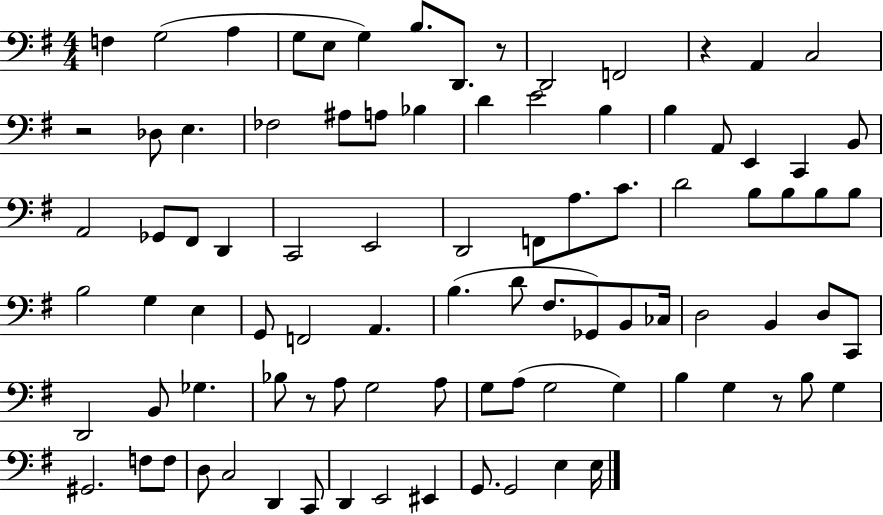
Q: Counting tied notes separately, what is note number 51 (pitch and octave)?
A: Gb2